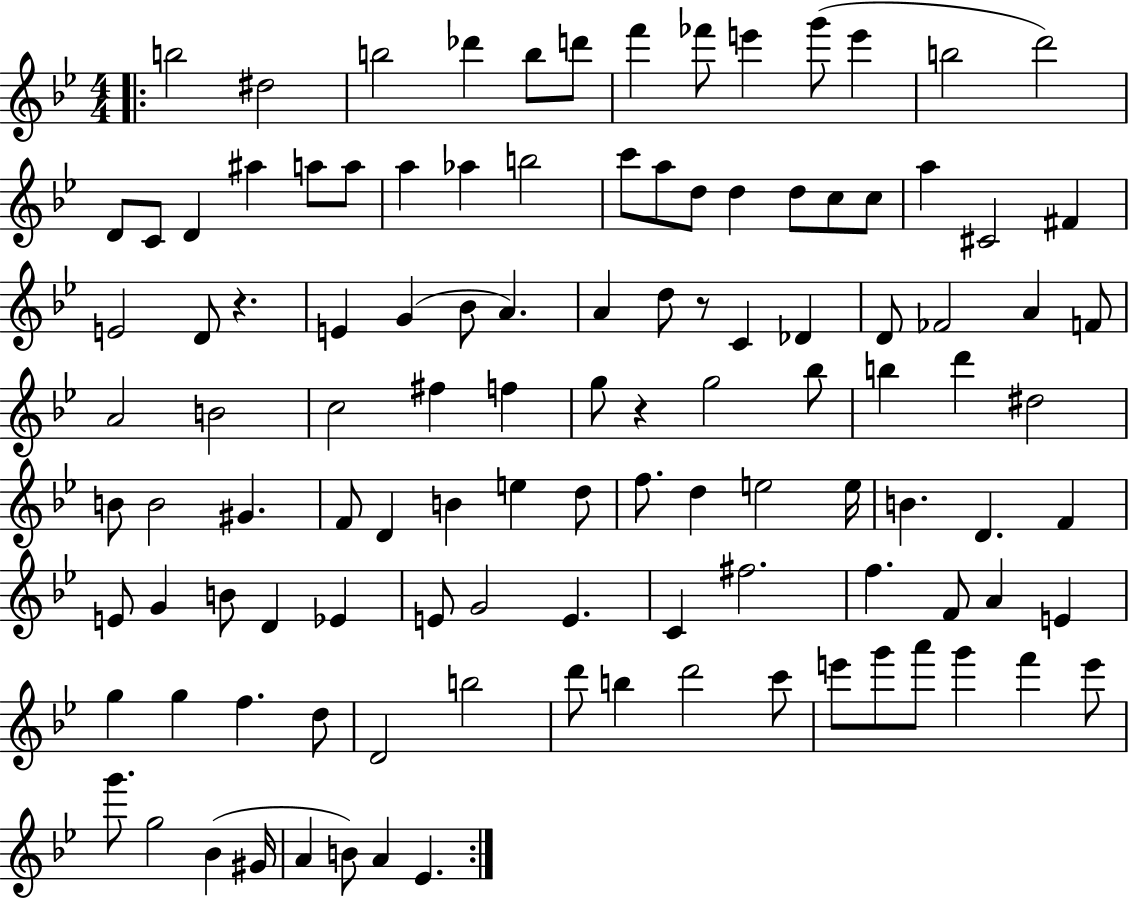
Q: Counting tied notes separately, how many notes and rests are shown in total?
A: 113